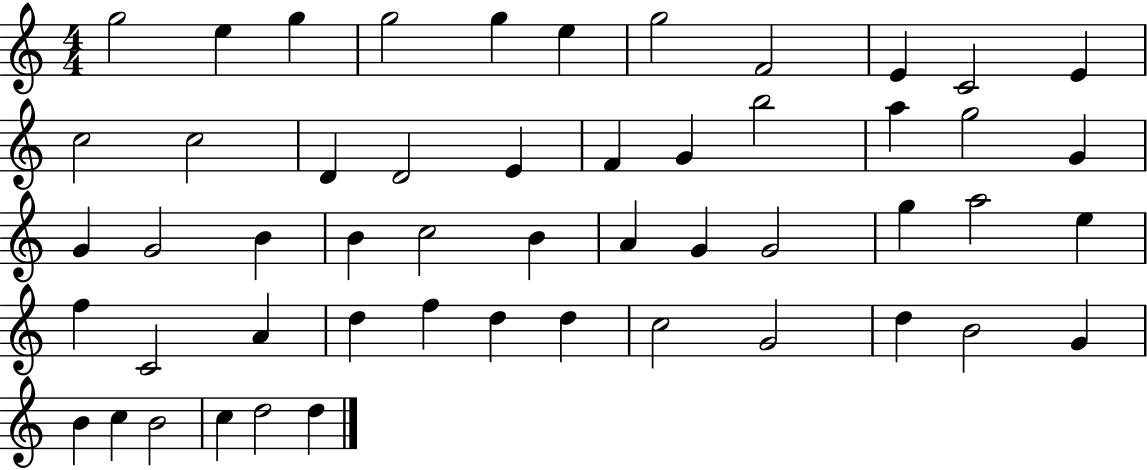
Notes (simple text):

G5/h E5/q G5/q G5/h G5/q E5/q G5/h F4/h E4/q C4/h E4/q C5/h C5/h D4/q D4/h E4/q F4/q G4/q B5/h A5/q G5/h G4/q G4/q G4/h B4/q B4/q C5/h B4/q A4/q G4/q G4/h G5/q A5/h E5/q F5/q C4/h A4/q D5/q F5/q D5/q D5/q C5/h G4/h D5/q B4/h G4/q B4/q C5/q B4/h C5/q D5/h D5/q